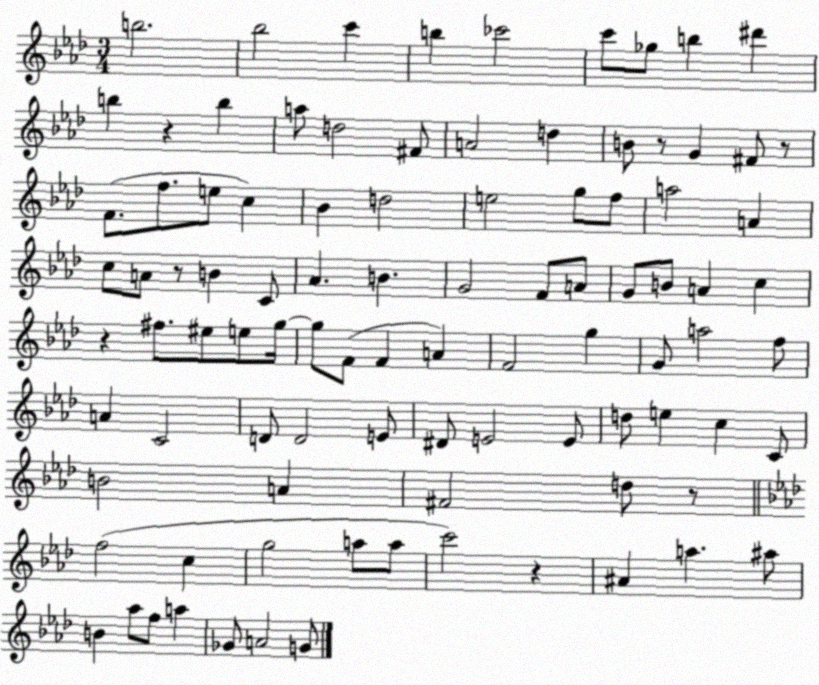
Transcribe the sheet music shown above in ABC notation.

X:1
T:
M:3/4
L:1/8
K:Ab
=b6 | b4 c'2 | =b2 _c'4 | c' _g =b2 ^d'2 |
=b2 z2 =b2 | =a =d4 ^F | =A4 =d2 | =B z G2 ^F z |
(F3/2 f3/2 =e c2) | B2 =d4 | =e4 g f | =a4 =A2 |
c =A z =B2 C | A3 =B3 | G4 F =A | G =B =A2 c2 |
z2 ^f3/2 ^e =e g/2- | g (F F2 =A2) | F4 g2 | G =a4 f |
=A2 C4 | =D =D4 =E | ^D =E4 =E | =d =e2 c2 C |
=B4 =A2 | ^F4 =d z ||
K:Ab
(f4 c2 | g4 =a =a | c'4) z2 | ^A2 =a3 ^a |
=B2 a f =a2 | _G =A4 =G |]